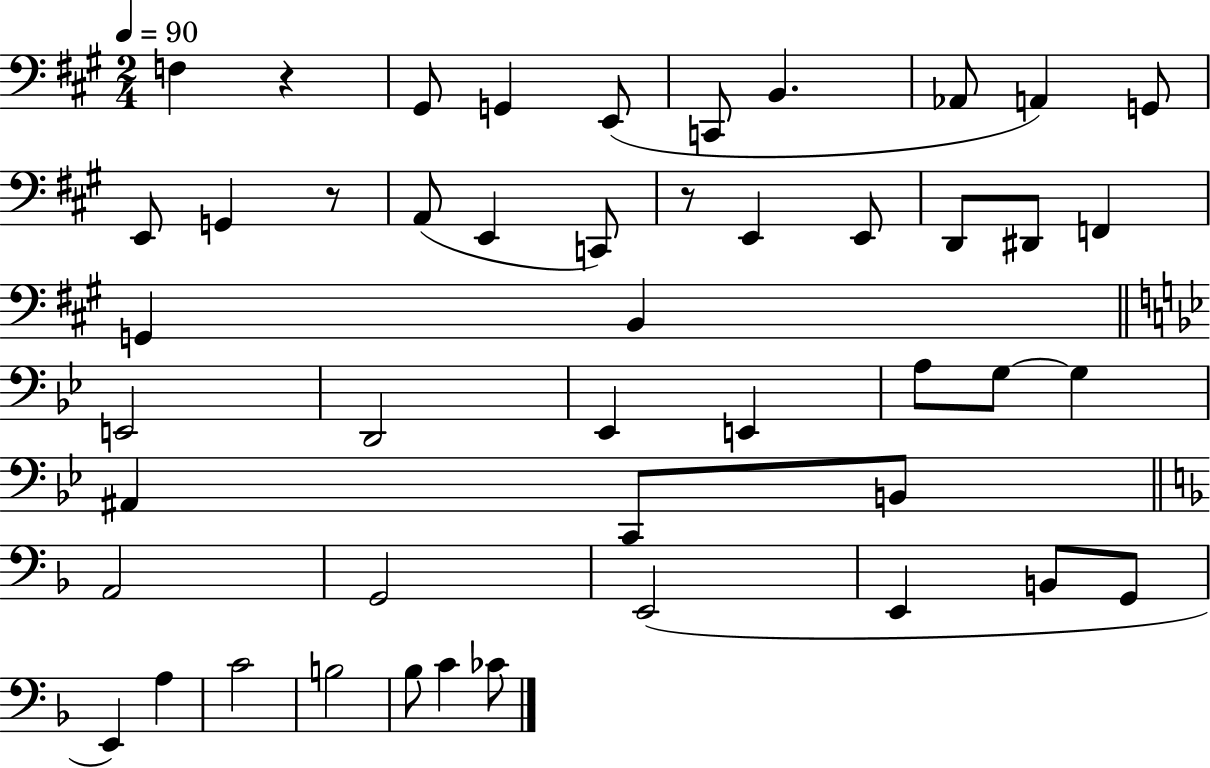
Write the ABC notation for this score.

X:1
T:
M:2/4
L:1/8
Q:1/4=90
K:A clef=bass
=F,2 z2 | G,, =G,,2 (E,, | =C,, B,,3 | _A,, =A,,2) =G,, |
E,, =G,,2 z | (A,, E,,2 =C,,) | z E,,2 E,, | D,, ^D,, =F,,2 |
=G,,2 B,,2 ||
K:Gm clef=bass
=E,,4 | D,,4 | E,,2 =E,,2 | A, G,- G,2 |
^A,,2 C,, =B,, ||
K:F clef=bass
A,,4 | G,,4 | (E,,4 | E,,2 =B,, G,, |
E,,2) A,2 | C4 | =B,4 | B, C2 _C |]